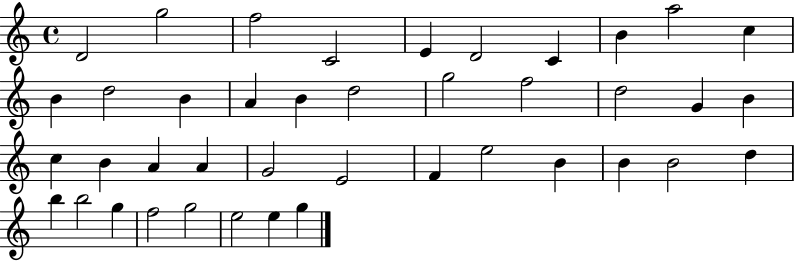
D4/h G5/h F5/h C4/h E4/q D4/h C4/q B4/q A5/h C5/q B4/q D5/h B4/q A4/q B4/q D5/h G5/h F5/h D5/h G4/q B4/q C5/q B4/q A4/q A4/q G4/h E4/h F4/q E5/h B4/q B4/q B4/h D5/q B5/q B5/h G5/q F5/h G5/h E5/h E5/q G5/q